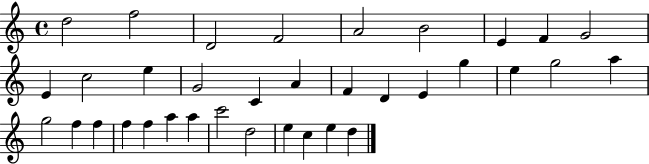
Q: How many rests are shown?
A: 0